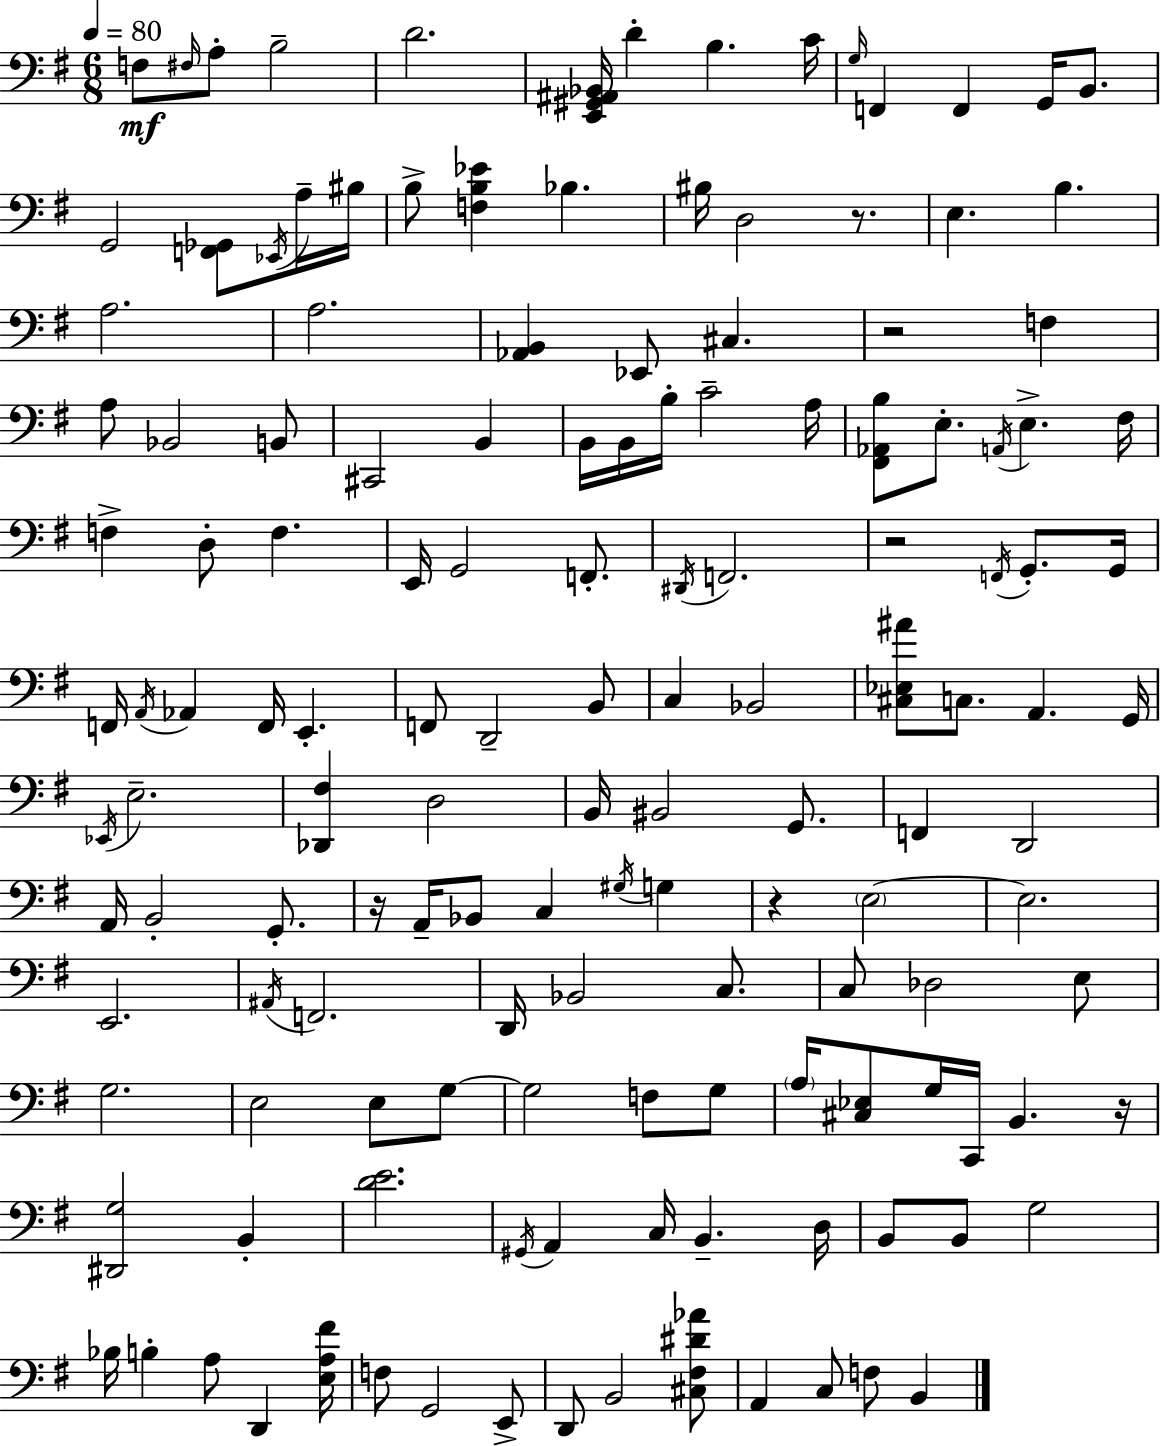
{
  \clef bass
  \numericTimeSignature
  \time 6/8
  \key g \major
  \tempo 4 = 80
  f8\mf \grace { fis16 } a8-. b2-- | d'2. | <e, gis, ais, bes,>16 d'4-. b4. c'16 | \grace { g16 } f,4 f,4 g,16 b,8. | \break g,2 <f, ges,>8 \acciaccatura { ees,16 } a16-- bis16 | b8-> <f b ees'>4 bes4. | bis16 d2 r8. | e4. b4. | \break a2. | a2. | <aes, b,>4 ees,8 cis4. | r2 f4 | \break a8 bes,2 b,8 | cis,2 b,4 | b,16 b,16 b16-. c'2-- a16 | <fis, aes, b>8 e8.-. \acciaccatura { a,16 } e4.-> fis16 | \break f4-> d8-. f4. | e,16 g,2 f,8.-. | \acciaccatura { dis,16 } f,2. | r2 \acciaccatura { f,16 } g,8.-. g,16 | \break f,16 \acciaccatura { a,16 } aes,4 f,16 e,4.-. | f,8 d,2-- b,8 | c4 bes,2 | <cis ees ais'>8 c8. a,4. g,16 | \break \acciaccatura { ees,16 } e2.-- | <des, fis>4 d2 | b,16 bis,2 g,8. | f,4 d,2 | \break a,16 b,2-. g,8.-. | r16 a,16-- bes,8 c4 \acciaccatura { gis16 } g4 | r4 \parenthesize e2~ | e2. | \break e,2. | \acciaccatura { ais,16 } f,2. | d,16 bes,2 c8. | c8 des2 e8 | \break g2. | e2 e8 g8~ | g2 f8 g8 | \parenthesize a16 <cis ees>8 g16 c,16 b,4. r16 | \break <dis, g>2 b,4-. | <d' e'>2. | \acciaccatura { gis,16 } a,4 c16 b,4.-- d16 | b,8 b,8 g2 | \break bes16 b4-. a8 d,4 <e a fis'>16 | f8 g,2 e,8-> | d,8 b,2 <cis fis dis' aes'>8 | a,4 c8 f8 b,4 | \break \bar "|."
}